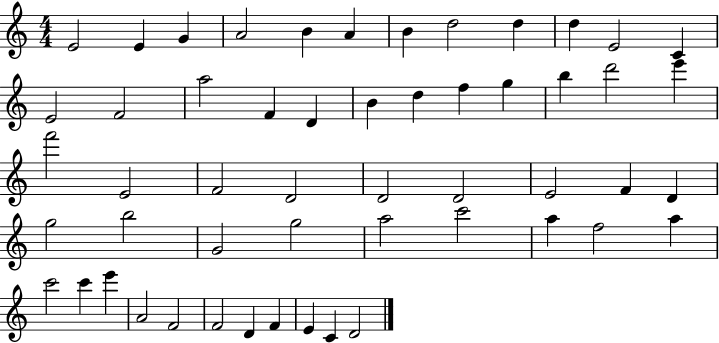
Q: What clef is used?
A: treble